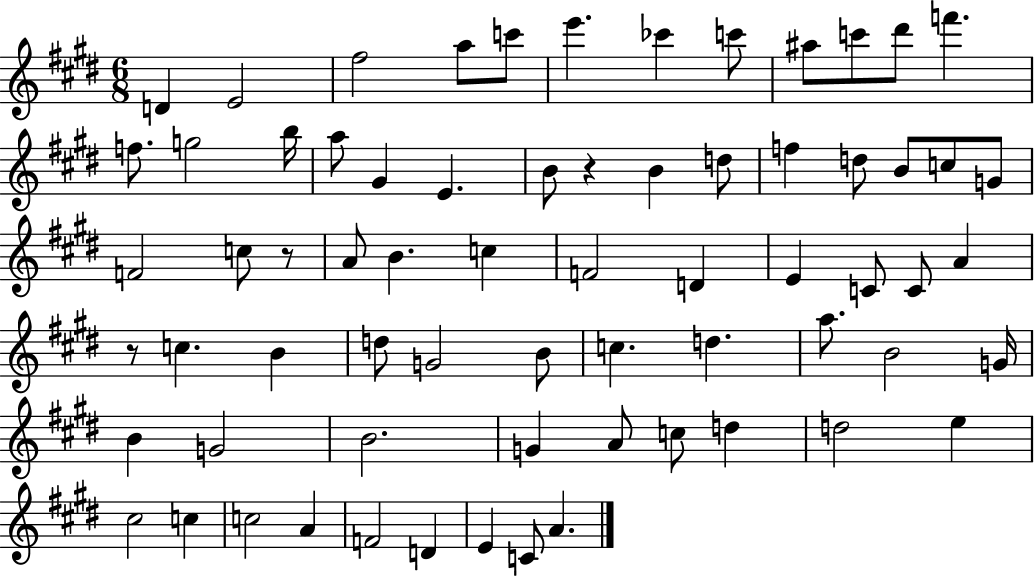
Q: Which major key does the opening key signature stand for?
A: E major